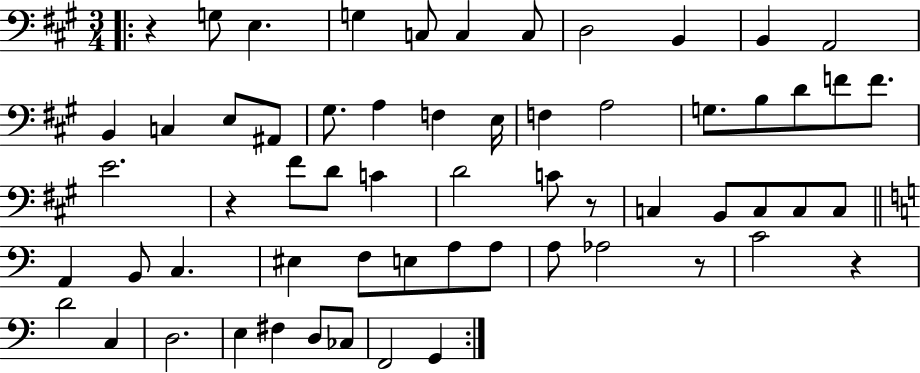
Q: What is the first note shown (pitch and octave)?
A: G3